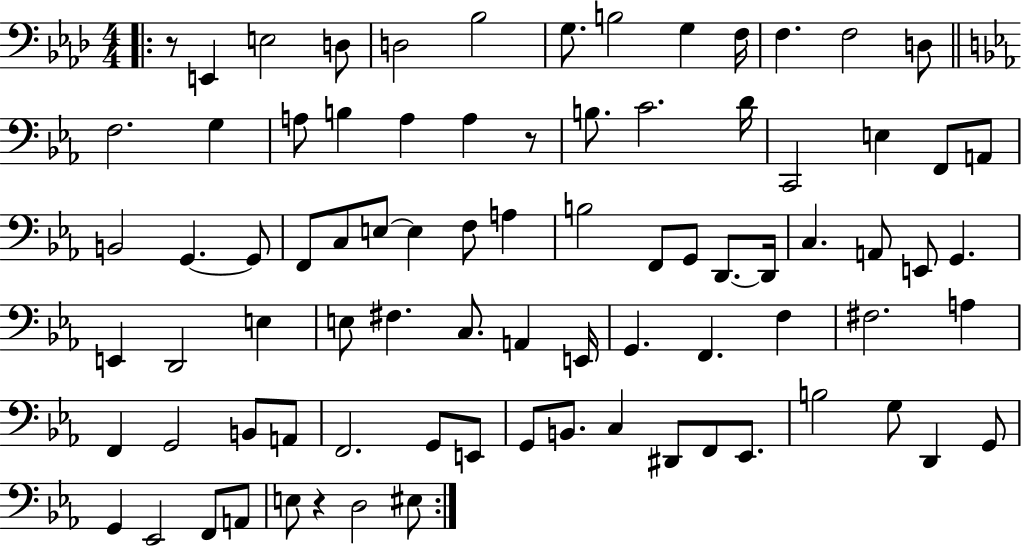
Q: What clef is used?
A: bass